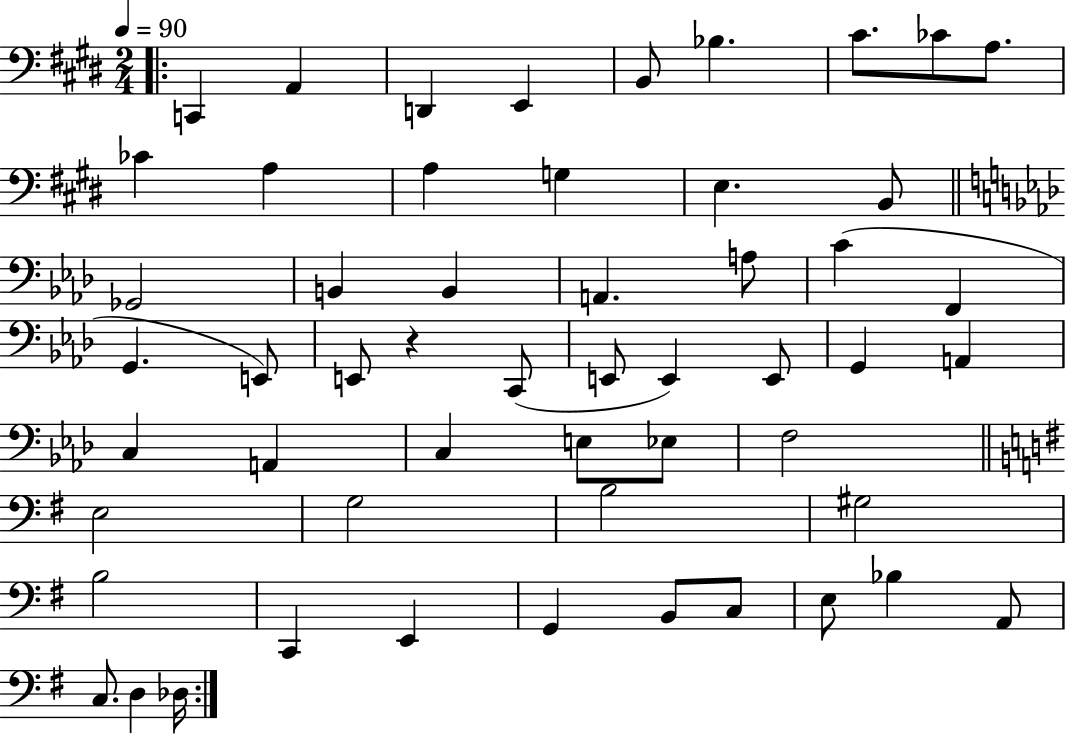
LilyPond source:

{
  \clef bass
  \numericTimeSignature
  \time 2/4
  \key e \major
  \tempo 4 = 90
  \repeat volta 2 { \bar ".|:" c,4 a,4 | d,4 e,4 | b,8 bes4. | cis'8. ces'8 a8. | \break ces'4 a4 | a4 g4 | e4. b,8 | \bar "||" \break \key aes \major ges,2 | b,4 b,4 | a,4. a8 | c'4( f,4 | \break g,4. e,8) | e,8 r4 c,8( | e,8 e,4) e,8 | g,4 a,4 | \break c4 a,4 | c4 e8 ees8 | f2 | \bar "||" \break \key g \major e2 | g2 | b2 | gis2 | \break b2 | c,4 e,4 | g,4 b,8 c8 | e8 bes4 a,8 | \break c8. d4 des16 | }
}